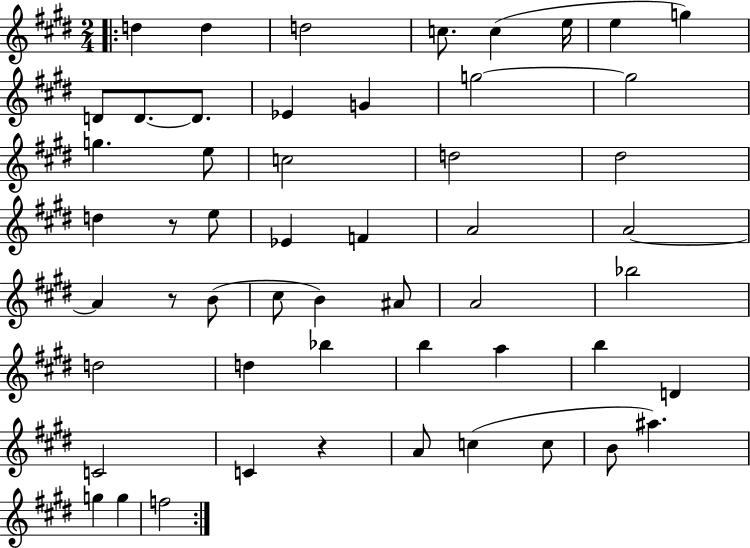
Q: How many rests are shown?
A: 3